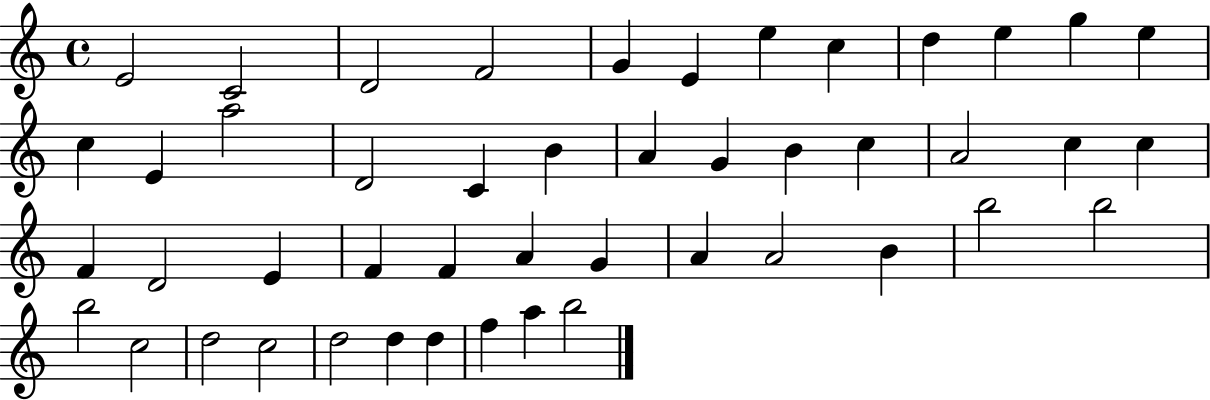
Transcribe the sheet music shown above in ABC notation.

X:1
T:
M:C
L:1/8
K:C
E4 C4 | D4 F4 | G2 E2 e2 c2 | d2 e2 g2 e2 |
c2 E2 a4 | D4 C2 B2 | A2 G2 B2 c2 | A4 c2 c2 |
F2 D4 E2 | F2 F2 A2 G2 | A2 A4 B2 | b4 b4 |
b4 c4 | d4 c4 | d4 d2 d2 | f2 a2 b4 |]